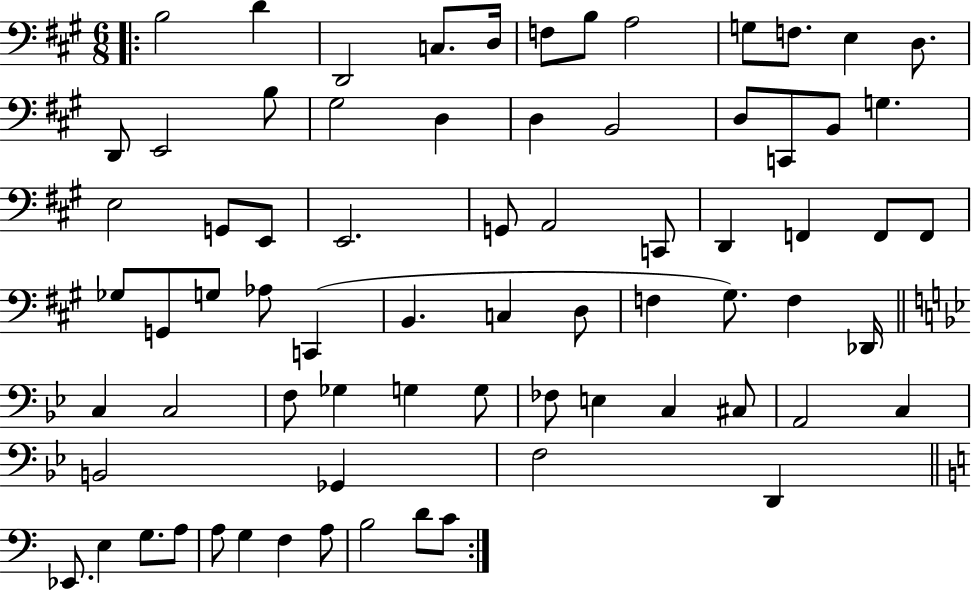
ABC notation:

X:1
T:
M:6/8
L:1/8
K:A clef=bass
|: B,4 D2 | D,,4 =C,3/2 D,/2 | =F, B, A,4 | =G, =F,3/2 E,2 D,3/2 |
D,, E,,4 B, | G,4 D,2 | D,2 B,,4 | D, =C,, B,, =G,3 |
E,4 =G,, E,, | E,,6 | =G,, A,,4 =C,, | D,,2 =F,,2 =F,, =F,, |
_G, =G,, =G, _A, (=C,,2 | B,,3 =C,2 D, | =F,2 G,3/2) =F,2 _D,,/2 ||
K:Bb clef=bass
C,2 C,4 | F, _G,2 =G,2 =G, | _F, =E,2 C,2 ^C, | A,,4 C,2 |
=B,,4 _G,,2 | F,4 D,,2 ||
K:Am clef=bass
_E,,3/2 =E,2 G,3/2 A, | A, G,2 F,2 A, | B,4 D C :|